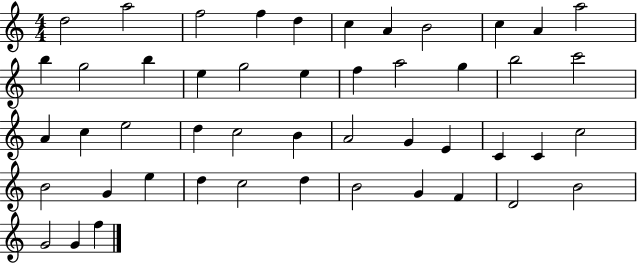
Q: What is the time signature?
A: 4/4